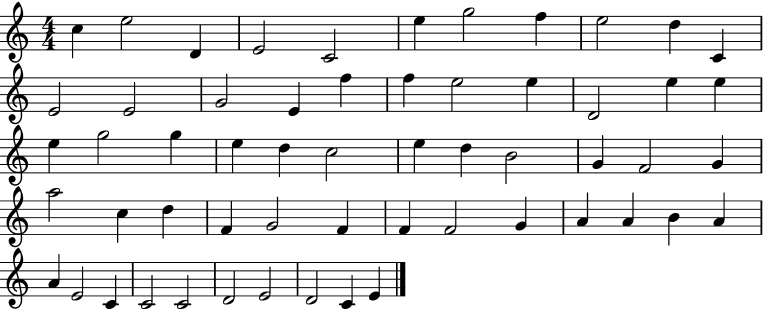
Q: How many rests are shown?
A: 0